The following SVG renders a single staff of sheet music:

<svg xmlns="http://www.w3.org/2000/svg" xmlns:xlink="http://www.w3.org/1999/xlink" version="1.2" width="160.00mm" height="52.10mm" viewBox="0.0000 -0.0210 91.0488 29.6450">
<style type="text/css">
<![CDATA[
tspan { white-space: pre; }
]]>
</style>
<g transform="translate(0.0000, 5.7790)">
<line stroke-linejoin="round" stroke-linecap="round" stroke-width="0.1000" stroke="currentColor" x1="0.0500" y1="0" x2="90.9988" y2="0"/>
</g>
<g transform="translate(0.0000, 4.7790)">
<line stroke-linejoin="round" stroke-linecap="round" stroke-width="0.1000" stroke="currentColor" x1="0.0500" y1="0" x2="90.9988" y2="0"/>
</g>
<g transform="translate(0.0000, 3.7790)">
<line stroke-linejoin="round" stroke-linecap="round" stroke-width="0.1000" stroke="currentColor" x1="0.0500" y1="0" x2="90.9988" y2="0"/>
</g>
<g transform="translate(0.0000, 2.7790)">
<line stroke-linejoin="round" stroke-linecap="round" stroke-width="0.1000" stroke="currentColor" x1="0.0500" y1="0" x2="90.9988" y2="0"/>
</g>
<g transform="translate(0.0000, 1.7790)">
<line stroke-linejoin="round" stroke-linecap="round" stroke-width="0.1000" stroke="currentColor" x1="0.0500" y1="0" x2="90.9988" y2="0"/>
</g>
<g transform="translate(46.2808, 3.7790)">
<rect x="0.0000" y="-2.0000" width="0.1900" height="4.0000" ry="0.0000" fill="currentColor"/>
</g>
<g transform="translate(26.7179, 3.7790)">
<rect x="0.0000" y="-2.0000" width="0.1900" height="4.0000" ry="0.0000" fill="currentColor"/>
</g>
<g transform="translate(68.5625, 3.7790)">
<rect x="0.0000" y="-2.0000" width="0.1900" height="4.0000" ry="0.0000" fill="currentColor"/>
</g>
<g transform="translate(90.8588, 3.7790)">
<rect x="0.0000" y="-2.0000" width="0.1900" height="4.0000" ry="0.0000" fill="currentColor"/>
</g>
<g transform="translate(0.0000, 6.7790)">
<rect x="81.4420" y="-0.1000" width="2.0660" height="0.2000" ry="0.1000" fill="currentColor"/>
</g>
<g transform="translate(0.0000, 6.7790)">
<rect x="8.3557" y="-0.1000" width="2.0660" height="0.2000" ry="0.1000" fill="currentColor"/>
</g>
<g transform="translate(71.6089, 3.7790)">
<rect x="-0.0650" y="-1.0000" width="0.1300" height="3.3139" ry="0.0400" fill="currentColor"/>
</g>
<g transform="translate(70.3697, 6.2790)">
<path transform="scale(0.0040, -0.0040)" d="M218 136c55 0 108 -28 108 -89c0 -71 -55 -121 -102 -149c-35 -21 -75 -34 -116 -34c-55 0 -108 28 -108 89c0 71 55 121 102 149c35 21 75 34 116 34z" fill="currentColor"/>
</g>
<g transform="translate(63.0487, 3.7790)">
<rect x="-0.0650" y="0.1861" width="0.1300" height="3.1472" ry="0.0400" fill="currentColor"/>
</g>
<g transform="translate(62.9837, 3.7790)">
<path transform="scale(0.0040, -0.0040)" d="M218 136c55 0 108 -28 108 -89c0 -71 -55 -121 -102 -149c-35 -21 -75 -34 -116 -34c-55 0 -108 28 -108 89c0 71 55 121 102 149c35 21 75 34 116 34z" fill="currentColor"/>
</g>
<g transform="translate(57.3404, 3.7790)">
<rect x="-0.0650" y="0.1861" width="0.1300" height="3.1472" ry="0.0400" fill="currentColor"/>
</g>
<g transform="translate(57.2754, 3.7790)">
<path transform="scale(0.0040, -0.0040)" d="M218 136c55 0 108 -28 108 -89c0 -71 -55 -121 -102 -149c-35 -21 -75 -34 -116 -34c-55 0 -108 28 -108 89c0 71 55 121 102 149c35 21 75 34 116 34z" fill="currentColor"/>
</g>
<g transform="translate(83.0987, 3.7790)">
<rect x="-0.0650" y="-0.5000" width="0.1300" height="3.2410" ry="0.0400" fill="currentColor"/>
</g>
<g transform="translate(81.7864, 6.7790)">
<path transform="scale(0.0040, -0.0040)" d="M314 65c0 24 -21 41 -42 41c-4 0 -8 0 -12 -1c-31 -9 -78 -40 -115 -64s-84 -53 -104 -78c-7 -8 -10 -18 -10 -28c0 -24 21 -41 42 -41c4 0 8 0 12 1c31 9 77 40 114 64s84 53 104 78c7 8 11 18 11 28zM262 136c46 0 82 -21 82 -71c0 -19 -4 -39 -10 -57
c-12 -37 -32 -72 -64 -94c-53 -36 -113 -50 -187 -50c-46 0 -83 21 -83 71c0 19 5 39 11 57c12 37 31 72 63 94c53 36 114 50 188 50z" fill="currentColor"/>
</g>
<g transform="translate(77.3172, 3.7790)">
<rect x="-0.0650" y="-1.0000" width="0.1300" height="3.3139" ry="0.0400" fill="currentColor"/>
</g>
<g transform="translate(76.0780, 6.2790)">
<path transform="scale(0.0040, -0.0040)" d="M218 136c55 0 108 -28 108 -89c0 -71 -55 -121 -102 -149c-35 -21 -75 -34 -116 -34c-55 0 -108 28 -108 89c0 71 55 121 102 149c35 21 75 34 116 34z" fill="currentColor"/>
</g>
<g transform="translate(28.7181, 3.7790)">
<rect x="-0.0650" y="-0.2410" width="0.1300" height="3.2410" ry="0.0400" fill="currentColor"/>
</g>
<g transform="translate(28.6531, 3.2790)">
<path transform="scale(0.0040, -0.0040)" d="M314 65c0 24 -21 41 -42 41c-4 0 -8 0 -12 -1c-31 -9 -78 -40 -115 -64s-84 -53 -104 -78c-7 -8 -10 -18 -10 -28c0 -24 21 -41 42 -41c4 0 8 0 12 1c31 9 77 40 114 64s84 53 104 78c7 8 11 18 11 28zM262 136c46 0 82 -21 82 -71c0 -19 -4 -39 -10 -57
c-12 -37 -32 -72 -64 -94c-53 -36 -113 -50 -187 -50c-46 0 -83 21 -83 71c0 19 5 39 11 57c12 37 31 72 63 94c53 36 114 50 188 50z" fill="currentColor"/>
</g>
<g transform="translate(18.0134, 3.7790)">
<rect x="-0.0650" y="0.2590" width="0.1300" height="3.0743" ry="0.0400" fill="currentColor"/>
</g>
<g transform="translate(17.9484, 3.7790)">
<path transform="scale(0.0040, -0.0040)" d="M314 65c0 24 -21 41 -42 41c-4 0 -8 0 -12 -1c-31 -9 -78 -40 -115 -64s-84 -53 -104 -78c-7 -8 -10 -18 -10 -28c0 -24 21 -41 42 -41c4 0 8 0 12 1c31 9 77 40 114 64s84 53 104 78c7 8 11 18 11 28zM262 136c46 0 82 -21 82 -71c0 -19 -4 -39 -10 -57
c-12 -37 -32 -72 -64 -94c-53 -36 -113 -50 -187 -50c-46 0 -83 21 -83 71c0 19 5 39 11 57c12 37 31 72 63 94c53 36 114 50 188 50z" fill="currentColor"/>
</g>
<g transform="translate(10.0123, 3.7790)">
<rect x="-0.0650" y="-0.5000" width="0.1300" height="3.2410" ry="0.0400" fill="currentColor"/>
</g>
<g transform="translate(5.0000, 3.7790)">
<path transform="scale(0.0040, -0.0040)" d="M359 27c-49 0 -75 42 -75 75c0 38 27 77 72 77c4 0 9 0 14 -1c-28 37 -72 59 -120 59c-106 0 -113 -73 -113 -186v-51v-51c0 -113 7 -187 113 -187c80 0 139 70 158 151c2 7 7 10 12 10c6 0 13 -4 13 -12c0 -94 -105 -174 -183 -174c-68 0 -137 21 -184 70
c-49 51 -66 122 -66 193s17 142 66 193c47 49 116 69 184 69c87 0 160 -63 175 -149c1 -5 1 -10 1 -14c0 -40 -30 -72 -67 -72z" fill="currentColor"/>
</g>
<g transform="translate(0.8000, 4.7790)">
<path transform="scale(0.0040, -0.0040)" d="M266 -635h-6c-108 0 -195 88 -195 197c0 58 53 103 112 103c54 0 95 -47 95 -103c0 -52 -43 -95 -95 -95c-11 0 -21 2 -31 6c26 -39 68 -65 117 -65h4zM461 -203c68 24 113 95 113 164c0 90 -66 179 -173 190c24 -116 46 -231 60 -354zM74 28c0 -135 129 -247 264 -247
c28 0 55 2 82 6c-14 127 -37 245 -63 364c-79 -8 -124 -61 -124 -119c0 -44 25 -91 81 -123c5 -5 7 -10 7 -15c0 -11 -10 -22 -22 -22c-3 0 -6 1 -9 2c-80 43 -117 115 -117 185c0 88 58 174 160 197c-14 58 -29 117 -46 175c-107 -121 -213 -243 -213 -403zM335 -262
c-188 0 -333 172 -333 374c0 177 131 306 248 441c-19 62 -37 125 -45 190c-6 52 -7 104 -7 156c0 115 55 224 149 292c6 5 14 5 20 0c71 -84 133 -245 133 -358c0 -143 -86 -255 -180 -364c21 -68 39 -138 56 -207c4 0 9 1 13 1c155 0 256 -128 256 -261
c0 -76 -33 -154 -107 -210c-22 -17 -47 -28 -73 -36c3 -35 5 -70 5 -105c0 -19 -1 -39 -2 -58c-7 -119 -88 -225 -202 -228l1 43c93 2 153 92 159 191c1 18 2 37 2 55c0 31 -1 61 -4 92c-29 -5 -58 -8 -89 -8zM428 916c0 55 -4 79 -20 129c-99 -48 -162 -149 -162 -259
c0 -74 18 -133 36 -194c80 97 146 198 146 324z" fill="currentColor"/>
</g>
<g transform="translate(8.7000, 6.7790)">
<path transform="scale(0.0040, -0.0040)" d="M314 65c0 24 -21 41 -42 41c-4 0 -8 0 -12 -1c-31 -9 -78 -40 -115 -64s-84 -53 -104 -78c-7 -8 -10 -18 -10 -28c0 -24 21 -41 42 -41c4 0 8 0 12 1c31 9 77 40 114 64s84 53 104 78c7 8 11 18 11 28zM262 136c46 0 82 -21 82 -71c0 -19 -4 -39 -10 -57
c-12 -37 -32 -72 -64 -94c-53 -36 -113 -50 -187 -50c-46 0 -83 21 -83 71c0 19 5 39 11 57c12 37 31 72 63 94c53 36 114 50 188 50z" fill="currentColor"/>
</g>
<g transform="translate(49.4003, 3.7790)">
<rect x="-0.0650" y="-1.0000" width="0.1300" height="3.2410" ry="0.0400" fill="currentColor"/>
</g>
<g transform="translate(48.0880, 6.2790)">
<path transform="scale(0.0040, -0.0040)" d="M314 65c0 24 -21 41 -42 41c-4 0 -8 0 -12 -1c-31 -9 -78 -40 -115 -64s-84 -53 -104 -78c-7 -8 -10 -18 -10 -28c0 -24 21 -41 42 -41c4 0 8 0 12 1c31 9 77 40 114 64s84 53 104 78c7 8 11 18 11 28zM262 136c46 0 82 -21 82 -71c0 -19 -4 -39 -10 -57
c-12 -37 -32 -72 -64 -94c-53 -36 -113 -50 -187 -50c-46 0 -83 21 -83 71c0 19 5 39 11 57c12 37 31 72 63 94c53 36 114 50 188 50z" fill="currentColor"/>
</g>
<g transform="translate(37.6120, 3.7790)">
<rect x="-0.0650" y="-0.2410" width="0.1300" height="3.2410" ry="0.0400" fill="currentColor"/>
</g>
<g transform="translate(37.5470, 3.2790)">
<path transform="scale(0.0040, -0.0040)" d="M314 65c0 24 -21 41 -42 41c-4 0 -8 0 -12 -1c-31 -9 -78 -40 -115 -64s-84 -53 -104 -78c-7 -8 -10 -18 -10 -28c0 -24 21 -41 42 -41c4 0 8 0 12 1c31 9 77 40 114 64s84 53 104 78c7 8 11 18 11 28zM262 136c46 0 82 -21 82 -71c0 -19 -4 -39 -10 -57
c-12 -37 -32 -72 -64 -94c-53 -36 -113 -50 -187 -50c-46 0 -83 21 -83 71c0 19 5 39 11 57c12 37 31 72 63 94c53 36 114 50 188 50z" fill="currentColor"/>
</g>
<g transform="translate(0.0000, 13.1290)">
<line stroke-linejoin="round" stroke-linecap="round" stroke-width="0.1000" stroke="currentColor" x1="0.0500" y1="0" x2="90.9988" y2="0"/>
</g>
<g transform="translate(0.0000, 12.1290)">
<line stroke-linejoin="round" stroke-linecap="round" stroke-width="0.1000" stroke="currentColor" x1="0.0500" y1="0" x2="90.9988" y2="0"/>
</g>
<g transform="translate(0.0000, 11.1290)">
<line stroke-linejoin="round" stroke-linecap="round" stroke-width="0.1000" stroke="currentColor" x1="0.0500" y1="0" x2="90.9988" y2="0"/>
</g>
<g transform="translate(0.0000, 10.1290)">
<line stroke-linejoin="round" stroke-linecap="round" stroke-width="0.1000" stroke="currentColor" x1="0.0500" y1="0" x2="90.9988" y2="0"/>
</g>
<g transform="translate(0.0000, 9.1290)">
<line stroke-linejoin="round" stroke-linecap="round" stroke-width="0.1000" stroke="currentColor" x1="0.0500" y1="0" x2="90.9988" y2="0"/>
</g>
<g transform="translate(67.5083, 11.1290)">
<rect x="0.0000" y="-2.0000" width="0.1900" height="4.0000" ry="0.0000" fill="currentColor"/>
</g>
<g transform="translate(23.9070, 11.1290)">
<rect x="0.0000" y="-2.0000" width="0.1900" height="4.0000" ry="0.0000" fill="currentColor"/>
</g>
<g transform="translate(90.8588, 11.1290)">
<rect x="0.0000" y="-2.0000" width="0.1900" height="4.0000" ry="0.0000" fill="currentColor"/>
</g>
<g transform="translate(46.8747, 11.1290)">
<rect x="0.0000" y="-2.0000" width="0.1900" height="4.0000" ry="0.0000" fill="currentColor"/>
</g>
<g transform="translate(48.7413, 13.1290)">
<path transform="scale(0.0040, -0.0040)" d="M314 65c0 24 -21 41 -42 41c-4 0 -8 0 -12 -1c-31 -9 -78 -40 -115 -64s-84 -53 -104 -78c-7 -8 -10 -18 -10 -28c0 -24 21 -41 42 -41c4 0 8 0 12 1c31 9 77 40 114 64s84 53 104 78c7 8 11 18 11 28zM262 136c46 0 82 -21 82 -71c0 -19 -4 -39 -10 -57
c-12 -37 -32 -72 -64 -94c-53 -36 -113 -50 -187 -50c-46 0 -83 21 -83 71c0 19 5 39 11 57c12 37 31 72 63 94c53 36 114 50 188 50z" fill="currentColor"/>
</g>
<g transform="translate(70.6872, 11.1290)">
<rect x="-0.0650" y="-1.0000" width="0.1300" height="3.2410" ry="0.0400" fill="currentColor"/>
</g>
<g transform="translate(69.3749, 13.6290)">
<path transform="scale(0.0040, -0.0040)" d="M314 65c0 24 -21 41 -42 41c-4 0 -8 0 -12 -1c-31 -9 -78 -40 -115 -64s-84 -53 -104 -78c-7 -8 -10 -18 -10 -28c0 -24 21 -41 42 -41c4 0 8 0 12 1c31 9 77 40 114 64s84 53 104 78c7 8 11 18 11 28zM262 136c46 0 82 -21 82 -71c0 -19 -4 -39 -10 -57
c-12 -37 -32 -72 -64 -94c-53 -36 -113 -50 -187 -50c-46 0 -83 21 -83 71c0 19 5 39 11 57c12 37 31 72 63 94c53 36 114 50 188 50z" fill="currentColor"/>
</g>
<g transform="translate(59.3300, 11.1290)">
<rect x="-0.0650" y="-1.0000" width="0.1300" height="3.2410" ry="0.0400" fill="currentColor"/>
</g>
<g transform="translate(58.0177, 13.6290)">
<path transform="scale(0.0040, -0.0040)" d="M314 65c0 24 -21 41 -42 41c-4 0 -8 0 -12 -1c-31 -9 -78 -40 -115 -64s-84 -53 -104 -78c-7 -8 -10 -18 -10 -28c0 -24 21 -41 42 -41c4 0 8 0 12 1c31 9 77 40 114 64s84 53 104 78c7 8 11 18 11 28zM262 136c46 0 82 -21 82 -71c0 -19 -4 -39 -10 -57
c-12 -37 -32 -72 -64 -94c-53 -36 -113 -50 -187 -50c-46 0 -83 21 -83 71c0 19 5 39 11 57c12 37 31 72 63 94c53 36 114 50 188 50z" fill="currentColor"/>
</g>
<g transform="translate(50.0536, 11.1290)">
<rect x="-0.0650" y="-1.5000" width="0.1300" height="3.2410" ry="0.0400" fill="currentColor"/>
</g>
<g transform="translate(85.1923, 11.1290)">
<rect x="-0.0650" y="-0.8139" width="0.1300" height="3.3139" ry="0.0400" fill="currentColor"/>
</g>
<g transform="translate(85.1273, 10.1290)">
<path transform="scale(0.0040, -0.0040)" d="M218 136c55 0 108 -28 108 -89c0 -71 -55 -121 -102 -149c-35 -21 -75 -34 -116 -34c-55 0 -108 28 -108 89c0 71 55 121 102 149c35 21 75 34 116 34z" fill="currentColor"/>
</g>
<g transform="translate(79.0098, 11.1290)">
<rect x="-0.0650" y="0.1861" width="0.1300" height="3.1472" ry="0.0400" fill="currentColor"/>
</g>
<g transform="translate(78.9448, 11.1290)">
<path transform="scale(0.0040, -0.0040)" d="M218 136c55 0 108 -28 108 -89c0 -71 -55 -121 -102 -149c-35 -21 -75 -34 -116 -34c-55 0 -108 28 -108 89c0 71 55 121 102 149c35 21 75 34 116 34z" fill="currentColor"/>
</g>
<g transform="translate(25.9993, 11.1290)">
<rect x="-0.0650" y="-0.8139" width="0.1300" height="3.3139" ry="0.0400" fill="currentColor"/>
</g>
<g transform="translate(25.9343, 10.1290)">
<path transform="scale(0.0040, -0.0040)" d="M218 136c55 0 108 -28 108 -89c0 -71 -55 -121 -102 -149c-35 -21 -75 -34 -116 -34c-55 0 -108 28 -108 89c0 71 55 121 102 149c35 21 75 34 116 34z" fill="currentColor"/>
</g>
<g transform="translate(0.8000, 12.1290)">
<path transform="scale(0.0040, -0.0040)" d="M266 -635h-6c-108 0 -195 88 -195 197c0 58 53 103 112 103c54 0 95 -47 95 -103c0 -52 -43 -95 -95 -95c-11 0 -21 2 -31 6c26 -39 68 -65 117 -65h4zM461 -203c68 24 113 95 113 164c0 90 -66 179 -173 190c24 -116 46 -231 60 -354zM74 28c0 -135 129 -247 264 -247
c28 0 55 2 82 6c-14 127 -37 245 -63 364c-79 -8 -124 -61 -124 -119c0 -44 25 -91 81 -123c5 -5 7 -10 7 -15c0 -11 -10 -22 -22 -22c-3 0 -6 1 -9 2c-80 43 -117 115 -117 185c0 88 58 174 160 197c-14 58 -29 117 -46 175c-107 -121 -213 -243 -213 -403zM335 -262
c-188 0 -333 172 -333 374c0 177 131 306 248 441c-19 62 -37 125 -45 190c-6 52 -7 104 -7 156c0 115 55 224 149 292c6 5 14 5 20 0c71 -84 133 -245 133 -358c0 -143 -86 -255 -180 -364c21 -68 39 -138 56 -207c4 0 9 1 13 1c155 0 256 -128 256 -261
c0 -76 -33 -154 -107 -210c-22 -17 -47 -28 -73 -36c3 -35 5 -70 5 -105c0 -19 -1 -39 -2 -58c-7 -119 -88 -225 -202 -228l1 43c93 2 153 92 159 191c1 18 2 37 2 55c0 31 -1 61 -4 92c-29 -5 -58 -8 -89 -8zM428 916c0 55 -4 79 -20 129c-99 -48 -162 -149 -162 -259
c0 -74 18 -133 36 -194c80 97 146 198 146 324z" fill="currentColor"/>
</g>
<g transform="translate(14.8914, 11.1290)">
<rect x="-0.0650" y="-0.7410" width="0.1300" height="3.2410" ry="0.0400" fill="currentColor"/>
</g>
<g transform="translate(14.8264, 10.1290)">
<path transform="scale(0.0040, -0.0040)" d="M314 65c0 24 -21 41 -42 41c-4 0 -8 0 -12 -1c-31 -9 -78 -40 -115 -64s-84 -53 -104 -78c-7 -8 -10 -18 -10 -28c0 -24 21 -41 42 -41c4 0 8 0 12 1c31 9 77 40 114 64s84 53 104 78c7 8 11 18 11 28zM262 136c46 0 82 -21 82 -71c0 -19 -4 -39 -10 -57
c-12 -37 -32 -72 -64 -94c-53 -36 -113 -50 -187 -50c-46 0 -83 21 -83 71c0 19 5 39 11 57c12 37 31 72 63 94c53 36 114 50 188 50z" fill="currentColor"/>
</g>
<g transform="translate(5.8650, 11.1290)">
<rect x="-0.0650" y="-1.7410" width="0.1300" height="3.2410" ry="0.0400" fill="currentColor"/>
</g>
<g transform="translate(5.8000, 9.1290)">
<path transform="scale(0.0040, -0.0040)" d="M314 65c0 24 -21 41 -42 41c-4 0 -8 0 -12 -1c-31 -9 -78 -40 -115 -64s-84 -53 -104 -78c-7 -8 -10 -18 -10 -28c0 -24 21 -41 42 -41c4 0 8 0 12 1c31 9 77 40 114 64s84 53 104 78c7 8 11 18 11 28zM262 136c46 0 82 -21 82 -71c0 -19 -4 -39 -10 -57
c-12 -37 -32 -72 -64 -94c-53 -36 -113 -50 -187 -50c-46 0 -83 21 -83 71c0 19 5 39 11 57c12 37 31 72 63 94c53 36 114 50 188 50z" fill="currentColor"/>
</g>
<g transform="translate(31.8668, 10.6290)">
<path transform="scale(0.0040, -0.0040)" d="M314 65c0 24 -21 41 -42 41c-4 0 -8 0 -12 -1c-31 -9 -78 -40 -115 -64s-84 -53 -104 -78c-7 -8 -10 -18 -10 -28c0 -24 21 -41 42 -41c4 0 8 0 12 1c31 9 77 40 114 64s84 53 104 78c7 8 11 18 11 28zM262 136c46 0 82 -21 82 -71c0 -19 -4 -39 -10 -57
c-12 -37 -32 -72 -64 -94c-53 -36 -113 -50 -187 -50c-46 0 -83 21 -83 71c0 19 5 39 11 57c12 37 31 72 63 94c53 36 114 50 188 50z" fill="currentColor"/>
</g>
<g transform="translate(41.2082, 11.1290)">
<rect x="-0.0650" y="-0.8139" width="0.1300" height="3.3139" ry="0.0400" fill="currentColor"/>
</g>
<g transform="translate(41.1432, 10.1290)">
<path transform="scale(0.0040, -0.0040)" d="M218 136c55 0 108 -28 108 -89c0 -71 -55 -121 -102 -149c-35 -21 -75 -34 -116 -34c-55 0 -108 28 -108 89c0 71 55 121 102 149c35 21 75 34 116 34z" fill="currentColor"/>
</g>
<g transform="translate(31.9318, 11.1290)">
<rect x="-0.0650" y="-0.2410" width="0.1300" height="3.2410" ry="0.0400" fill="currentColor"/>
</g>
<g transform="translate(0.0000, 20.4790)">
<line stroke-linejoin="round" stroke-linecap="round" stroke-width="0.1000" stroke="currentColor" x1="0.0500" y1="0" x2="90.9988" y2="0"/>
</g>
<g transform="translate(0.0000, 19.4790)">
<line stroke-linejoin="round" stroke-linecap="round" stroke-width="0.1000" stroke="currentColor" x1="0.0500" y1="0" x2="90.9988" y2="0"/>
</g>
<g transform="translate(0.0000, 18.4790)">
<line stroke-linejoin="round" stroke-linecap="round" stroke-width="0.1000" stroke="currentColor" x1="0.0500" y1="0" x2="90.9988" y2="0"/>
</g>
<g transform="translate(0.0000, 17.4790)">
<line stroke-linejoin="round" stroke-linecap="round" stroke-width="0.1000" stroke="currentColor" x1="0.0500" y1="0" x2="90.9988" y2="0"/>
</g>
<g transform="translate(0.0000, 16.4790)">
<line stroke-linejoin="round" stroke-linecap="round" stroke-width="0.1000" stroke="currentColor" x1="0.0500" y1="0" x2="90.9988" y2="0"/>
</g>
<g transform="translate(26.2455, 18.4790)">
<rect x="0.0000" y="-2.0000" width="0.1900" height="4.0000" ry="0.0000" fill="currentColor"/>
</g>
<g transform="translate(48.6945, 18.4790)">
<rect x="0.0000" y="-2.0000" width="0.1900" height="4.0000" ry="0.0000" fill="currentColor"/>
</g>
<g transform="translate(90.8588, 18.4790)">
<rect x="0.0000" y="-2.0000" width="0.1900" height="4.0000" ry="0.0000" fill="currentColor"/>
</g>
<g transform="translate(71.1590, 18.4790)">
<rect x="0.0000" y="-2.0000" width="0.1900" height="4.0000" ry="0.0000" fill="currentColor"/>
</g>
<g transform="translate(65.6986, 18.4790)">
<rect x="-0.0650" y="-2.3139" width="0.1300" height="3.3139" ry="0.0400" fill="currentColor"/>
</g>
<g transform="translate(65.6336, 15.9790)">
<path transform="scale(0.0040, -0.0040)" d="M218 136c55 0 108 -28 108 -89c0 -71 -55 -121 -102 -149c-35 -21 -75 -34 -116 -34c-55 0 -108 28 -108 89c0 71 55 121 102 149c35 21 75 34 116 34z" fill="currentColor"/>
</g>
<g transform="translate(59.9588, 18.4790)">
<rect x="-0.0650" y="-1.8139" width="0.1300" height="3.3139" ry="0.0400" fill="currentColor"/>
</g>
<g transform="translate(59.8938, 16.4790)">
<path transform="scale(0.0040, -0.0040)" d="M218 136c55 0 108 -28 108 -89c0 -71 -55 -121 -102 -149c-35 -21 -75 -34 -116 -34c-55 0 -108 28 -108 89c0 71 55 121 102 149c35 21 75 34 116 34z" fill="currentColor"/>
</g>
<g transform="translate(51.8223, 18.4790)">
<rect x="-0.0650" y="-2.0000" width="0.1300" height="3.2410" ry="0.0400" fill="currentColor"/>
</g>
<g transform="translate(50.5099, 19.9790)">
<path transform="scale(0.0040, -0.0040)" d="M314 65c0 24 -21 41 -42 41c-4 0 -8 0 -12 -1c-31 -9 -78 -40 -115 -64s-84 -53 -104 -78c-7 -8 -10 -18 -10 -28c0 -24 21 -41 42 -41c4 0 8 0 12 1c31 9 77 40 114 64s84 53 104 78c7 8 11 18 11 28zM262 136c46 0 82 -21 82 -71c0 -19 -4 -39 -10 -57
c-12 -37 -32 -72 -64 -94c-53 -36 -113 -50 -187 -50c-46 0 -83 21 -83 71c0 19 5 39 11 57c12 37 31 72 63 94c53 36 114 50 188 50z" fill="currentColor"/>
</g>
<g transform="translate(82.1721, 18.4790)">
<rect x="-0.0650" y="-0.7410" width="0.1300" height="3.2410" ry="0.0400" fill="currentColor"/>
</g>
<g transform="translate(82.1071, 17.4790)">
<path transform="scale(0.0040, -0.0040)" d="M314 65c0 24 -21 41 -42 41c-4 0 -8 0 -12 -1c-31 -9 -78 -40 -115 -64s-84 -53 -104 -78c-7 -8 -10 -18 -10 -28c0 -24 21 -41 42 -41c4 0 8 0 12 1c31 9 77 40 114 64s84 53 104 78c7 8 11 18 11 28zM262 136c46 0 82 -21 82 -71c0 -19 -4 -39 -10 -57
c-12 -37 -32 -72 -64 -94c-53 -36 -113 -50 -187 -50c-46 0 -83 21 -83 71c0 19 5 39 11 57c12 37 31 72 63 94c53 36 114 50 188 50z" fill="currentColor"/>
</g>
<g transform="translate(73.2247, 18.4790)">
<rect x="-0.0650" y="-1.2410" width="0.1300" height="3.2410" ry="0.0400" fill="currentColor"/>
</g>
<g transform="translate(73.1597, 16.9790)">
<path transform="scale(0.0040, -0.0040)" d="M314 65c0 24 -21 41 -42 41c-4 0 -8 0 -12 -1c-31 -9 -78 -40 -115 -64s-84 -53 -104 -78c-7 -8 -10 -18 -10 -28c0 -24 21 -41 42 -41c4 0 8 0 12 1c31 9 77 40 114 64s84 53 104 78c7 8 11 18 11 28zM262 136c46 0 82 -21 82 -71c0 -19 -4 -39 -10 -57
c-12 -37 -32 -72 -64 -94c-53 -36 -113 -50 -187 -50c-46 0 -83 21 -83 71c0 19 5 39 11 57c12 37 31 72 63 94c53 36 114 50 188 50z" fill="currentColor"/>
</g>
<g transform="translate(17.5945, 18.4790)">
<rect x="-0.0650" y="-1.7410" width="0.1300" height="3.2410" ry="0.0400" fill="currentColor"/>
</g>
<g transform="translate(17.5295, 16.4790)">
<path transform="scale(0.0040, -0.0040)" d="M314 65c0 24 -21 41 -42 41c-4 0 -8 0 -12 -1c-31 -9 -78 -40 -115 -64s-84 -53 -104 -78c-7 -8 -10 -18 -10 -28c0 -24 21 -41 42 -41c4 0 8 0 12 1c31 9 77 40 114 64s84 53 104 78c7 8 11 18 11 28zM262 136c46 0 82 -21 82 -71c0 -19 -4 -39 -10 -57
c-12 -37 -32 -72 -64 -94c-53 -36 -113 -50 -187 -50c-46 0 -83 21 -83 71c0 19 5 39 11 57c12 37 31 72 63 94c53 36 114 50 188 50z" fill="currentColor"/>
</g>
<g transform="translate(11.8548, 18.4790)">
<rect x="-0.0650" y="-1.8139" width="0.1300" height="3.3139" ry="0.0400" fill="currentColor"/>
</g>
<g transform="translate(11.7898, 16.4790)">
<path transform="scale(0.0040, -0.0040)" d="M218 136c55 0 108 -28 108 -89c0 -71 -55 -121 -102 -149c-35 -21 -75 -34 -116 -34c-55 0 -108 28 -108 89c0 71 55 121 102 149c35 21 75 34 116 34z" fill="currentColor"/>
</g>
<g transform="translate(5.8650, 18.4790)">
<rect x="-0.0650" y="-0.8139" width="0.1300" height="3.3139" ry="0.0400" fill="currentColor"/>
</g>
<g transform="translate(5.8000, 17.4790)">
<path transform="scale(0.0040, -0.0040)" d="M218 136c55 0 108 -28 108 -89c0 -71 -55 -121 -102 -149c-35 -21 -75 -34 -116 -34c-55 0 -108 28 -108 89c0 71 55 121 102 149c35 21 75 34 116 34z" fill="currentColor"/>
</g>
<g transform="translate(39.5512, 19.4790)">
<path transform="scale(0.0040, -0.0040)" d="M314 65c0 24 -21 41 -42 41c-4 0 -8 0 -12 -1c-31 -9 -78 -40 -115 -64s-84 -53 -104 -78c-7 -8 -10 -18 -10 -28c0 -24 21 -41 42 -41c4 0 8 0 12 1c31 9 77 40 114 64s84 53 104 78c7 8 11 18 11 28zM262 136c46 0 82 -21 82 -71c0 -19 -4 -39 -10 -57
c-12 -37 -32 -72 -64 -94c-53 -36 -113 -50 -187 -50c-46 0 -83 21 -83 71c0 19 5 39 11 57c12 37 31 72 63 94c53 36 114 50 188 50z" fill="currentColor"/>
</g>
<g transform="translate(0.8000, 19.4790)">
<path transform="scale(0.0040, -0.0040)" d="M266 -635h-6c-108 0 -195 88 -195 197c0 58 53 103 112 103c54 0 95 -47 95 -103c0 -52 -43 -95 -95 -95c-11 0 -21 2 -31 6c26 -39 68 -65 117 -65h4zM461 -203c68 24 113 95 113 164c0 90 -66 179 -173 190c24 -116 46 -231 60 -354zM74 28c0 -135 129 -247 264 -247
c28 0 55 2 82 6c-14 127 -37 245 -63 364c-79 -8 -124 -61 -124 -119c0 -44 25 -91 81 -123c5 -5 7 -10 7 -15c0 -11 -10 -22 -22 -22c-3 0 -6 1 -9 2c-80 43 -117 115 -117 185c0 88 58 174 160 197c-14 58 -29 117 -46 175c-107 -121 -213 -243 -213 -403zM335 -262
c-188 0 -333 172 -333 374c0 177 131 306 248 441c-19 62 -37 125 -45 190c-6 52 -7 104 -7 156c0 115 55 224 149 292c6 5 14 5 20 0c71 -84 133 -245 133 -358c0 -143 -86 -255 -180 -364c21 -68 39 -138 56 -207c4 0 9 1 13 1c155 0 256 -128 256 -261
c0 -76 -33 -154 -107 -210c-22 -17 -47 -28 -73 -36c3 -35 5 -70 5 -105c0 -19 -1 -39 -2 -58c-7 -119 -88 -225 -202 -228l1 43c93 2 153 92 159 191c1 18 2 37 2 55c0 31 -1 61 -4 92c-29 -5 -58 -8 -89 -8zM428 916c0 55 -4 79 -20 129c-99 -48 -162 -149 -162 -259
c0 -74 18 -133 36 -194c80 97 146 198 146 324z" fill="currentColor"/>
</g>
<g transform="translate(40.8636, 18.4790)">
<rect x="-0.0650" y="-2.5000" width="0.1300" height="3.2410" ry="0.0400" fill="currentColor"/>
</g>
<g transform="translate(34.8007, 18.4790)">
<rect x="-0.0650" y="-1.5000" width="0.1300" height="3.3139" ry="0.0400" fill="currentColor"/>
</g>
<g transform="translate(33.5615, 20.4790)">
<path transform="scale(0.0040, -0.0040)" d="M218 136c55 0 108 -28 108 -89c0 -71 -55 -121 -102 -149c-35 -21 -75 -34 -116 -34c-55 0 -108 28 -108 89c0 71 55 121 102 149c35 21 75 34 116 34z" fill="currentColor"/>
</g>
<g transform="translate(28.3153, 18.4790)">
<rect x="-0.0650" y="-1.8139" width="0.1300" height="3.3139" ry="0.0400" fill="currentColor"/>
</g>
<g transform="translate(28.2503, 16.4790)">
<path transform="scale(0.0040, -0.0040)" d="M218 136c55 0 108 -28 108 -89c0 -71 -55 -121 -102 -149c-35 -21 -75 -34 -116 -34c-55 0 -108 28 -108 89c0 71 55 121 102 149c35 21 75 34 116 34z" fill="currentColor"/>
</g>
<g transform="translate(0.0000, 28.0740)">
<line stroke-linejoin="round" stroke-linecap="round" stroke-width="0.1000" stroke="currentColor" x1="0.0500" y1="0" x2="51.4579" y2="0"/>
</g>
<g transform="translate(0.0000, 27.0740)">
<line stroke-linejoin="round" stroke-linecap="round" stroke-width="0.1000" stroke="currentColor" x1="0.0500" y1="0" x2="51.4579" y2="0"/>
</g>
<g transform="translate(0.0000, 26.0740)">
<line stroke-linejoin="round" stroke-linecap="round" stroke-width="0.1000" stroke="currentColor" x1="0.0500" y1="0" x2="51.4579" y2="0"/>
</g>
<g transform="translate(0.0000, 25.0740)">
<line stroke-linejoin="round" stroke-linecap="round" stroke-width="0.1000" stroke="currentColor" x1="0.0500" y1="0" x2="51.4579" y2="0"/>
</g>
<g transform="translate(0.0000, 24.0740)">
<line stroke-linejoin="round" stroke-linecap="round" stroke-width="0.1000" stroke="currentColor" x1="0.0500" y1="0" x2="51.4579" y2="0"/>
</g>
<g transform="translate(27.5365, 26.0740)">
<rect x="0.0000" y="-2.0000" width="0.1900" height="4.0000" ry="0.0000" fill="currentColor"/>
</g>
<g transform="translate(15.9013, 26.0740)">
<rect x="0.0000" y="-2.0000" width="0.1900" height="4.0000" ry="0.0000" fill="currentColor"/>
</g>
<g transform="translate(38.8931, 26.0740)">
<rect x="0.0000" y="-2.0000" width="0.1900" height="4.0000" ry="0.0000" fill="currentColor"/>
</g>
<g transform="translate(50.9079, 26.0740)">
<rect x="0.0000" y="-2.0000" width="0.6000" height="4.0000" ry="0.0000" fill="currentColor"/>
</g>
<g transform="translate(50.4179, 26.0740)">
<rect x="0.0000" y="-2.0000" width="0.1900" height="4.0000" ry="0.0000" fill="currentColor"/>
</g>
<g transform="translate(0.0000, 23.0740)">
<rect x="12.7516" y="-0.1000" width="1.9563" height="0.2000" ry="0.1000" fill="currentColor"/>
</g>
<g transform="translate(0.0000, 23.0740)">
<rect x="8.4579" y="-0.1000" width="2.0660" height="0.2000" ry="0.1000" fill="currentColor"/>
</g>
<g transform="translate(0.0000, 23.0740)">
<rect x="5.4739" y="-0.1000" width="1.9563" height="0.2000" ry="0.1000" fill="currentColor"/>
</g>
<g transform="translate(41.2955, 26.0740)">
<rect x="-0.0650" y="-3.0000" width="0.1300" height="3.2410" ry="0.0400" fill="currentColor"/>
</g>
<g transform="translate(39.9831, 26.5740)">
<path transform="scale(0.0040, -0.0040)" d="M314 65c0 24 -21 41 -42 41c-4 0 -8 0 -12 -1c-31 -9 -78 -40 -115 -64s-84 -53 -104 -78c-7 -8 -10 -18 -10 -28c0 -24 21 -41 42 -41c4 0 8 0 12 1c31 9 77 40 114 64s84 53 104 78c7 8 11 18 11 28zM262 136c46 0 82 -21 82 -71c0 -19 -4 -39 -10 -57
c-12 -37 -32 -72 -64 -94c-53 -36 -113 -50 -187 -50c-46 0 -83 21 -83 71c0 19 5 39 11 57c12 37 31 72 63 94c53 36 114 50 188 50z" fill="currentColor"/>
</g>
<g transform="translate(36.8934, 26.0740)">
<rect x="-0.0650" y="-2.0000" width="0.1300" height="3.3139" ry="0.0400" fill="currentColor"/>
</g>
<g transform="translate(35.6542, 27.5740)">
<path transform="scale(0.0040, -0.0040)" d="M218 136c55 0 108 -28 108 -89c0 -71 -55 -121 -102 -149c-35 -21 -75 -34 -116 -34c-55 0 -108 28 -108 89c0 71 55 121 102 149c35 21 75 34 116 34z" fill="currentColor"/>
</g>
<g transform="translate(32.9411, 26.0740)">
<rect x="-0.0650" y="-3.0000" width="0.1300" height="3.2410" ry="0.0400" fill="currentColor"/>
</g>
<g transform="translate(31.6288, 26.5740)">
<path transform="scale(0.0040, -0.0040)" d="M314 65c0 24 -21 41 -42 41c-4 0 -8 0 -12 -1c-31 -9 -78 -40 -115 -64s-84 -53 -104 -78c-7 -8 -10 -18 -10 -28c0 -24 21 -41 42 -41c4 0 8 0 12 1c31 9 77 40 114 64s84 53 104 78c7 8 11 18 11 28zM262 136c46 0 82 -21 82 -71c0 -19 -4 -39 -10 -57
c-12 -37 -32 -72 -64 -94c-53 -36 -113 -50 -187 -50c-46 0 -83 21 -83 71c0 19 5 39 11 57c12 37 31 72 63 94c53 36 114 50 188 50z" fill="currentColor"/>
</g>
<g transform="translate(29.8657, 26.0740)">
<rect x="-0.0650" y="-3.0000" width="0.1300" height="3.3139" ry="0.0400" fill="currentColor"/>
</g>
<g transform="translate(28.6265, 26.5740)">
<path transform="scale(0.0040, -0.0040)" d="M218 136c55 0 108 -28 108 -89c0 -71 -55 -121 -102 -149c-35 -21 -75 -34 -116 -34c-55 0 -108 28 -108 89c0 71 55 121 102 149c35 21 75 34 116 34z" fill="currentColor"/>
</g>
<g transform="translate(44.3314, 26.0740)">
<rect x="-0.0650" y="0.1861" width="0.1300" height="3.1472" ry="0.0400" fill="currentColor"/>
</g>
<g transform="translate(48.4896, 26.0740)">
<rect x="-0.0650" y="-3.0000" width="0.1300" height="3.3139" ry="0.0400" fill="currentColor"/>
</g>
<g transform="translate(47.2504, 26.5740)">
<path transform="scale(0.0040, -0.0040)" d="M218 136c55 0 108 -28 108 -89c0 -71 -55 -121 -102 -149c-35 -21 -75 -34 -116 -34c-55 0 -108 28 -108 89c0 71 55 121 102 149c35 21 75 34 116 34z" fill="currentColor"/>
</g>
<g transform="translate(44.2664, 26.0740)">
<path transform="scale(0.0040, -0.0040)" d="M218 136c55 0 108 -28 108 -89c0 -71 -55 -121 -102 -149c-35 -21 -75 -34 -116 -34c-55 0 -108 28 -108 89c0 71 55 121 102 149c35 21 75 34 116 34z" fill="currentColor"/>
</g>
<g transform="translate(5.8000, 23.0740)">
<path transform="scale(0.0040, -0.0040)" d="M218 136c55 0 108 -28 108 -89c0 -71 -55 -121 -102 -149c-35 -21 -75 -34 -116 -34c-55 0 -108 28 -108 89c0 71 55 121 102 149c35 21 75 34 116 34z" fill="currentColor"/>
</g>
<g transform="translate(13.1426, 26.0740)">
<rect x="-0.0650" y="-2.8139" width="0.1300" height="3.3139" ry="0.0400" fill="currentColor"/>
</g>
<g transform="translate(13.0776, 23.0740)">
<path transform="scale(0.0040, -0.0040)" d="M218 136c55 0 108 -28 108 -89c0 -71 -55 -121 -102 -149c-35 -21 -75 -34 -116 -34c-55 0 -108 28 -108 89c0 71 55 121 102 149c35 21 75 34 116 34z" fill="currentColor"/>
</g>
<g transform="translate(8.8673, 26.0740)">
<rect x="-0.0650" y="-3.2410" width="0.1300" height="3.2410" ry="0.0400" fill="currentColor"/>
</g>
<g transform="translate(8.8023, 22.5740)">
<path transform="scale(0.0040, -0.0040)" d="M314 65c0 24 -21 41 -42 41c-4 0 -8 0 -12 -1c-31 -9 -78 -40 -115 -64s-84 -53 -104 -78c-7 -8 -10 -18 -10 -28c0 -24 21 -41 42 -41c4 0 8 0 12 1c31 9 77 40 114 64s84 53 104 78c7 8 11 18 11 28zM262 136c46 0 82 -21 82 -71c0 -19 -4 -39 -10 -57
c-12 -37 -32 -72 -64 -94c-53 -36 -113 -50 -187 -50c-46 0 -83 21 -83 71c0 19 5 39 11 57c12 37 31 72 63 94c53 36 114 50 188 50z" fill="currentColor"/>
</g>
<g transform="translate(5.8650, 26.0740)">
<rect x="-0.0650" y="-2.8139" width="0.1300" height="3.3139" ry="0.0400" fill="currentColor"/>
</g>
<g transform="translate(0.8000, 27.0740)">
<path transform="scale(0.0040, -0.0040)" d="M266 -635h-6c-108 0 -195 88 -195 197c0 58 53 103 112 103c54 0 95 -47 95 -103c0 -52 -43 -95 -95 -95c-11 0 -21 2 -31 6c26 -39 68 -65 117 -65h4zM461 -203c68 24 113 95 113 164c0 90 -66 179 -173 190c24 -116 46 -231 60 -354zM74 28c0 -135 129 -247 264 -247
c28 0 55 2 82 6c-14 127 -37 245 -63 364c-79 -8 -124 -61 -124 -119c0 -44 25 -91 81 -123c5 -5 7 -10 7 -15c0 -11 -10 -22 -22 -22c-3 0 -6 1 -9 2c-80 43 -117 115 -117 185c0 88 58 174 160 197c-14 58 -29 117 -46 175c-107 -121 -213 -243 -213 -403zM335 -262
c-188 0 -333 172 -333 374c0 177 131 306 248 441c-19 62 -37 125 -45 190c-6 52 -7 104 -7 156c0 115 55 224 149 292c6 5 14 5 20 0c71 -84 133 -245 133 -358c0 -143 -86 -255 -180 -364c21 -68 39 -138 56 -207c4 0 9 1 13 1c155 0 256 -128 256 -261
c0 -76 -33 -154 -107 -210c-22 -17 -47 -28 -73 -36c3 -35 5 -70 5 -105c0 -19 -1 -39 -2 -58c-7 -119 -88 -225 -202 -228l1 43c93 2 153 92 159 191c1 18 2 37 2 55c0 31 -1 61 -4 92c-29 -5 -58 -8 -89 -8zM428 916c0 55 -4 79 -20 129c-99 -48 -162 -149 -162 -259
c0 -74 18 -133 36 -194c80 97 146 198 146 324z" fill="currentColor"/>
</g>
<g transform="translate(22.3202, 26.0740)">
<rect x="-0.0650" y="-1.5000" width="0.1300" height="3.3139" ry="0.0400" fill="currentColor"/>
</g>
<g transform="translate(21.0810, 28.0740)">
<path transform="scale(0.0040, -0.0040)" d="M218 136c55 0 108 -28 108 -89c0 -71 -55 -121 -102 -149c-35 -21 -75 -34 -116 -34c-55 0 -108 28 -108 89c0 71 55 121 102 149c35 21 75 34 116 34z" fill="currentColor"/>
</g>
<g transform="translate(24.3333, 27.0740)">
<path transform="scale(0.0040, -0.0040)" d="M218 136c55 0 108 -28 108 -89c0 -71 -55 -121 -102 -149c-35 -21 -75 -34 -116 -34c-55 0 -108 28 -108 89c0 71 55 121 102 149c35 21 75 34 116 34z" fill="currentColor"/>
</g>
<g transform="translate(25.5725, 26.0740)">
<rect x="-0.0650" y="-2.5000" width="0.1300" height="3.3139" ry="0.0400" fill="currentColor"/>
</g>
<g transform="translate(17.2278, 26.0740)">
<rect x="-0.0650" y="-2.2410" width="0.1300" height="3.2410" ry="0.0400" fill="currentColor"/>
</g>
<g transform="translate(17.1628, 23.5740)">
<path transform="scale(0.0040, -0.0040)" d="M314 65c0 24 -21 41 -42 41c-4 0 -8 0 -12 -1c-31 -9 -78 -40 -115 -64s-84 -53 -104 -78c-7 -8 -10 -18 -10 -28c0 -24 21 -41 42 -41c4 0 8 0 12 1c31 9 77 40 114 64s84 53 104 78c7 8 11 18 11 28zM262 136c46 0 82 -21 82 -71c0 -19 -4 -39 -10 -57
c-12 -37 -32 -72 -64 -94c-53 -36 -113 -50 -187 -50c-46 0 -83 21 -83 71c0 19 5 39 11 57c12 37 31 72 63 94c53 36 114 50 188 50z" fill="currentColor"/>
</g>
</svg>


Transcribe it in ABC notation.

X:1
T:
M:C
L:1/8
K:C
C4 B4 | c4 c4 | D4 B2 B2 | D2 D2 C4 |
f4 d4 | d2 c4 d2 | E4 D4 | D4 B2 d2 |
d2 f2 f4 | f2 E2 G4 | F4 f2 g2 | e4 d4 |
a2 b4 a2 | g4 E2 G2 | A2 A4 F2 | A4 B2 A2 |]